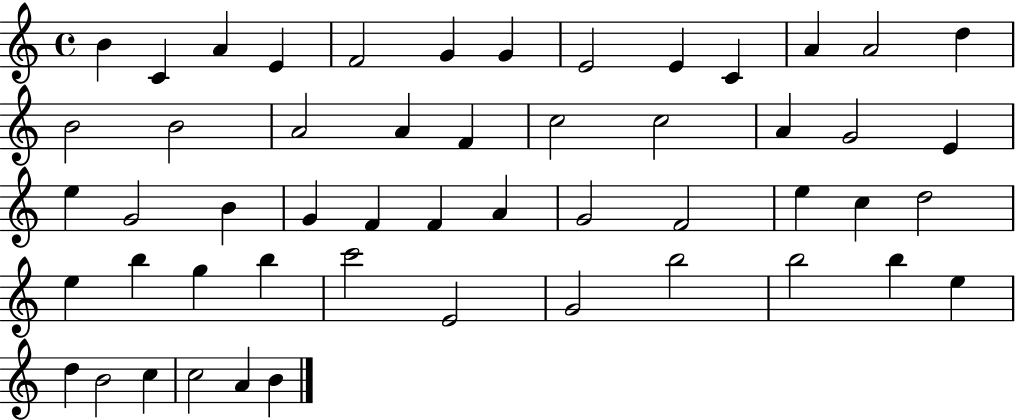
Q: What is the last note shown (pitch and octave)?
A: B4